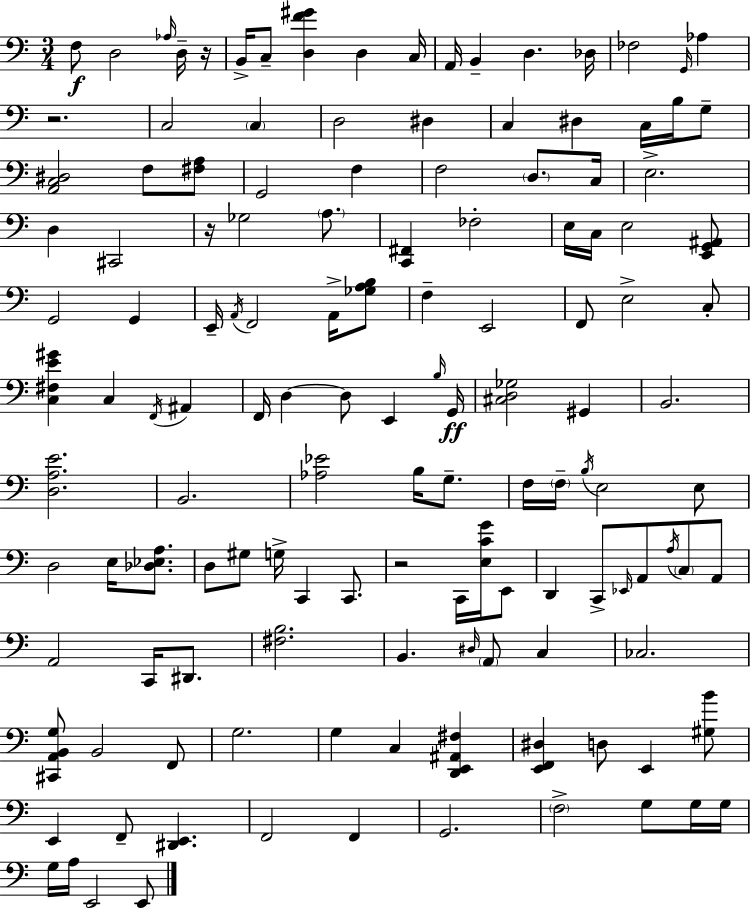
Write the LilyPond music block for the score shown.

{
  \clef bass
  \numericTimeSignature
  \time 3/4
  \key a \minor
  f8\f d2 \grace { aes16 } d16-- r16 | b,16-> c8-- <d f' gis'>4 d4 c16 | a,16 b,4-- d4. des16 | fes2 \grace { g,16 } aes4 | \break r2. | c2 \parenthesize c4 | d2 dis4 | c4 dis4 c16 b16 g8-- | \break <a, c dis>2 f8 <fis a>8 | g,2 f4 | f2 \parenthesize d8. c16 | e2.-> | \break d4 cis,2 | r16 ges2 \parenthesize a8. | <c, fis,>4 fes2-. | e16 c16 e2 <e, g, ais,>8 | \break g,2 g,4 | e,16-- \acciaccatura { a,16 } f,2 a,16-> <ges a b>8 | f4-- e,2 | f,8 e2-> c8-. | \break <c fis e' gis'>4 c4 \acciaccatura { f,16 } ais,4 | f,16 d4~ d8 e,4 \grace { b16 }\ff g,16 | <cis d ges>2 gis,4 | b,2. | \break <d a e'>2. | b,2. | <aes ees'>2 b16 g8.-- | f16 \parenthesize f16-- \acciaccatura { b16 } e2 e8 | \break d2 e16 <des ees a>8. | d8 gis8 g16-> c,4 c,8. | r2 c,16 <e c' g'>16 e,8 | d,4 c,8-> \grace { ees,16 } a,8 \acciaccatura { a16 } \parenthesize c8 a,8 | \break a,2 c,16 dis,8. | <fis b>2. | b,4. \grace { dis16 } \parenthesize a,8 c4 | ces2. | \break <cis, a, b, g>8 b,2 f,8 | g2. | g4 c4 <d, e, ais, fis>4 | <e, f, dis>4 d8 e,4 <gis b'>8 | \break e,4 f,8-- <dis, e,>4. | f,2 f,4 | g,2. | \parenthesize f2-> g8 g16 g16 | \break g16 a16 e,2 e,8 | \bar "|."
}